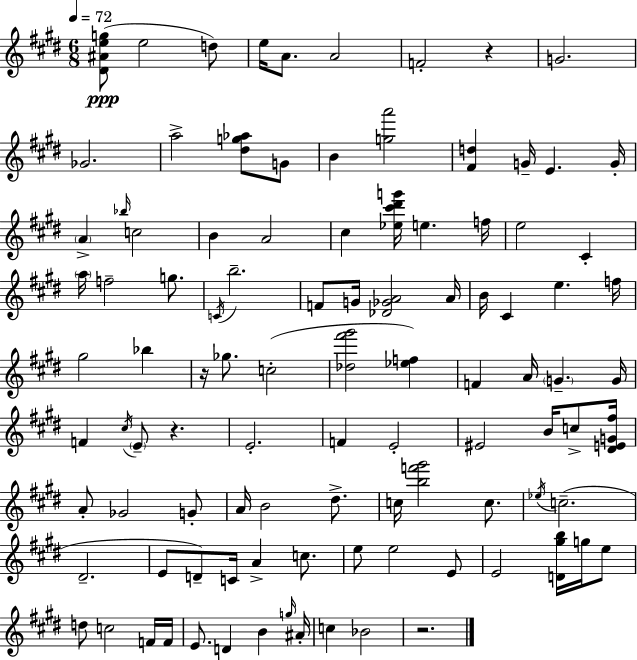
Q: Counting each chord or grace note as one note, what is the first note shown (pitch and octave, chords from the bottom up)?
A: [D#4,A#4,E5,G5]